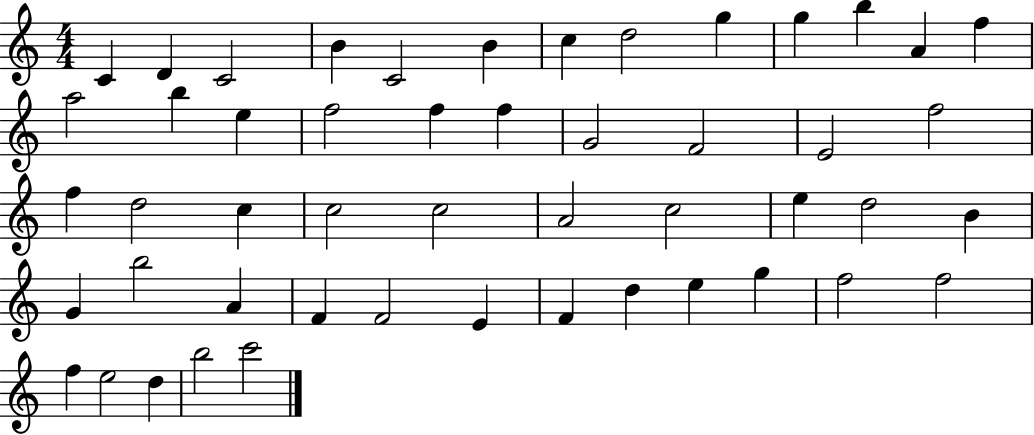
X:1
T:
M:4/4
L:1/8
K:C
C2 D2 C4 | B2 C4 B2 | c2 d4 g2 | g2 b2 A2 f2 |
a4 b2 e2 | f4 f2 f2 | G4 F4 | E4 f4 |
f2 d4 c2 | c4 c4 | A4 c4 | e2 d4 B2 |
G2 b4 A2 | F2 F4 E2 | F2 d2 e2 g2 | f4 f4 |
f2 e4 d2 | b4 c'4 |]